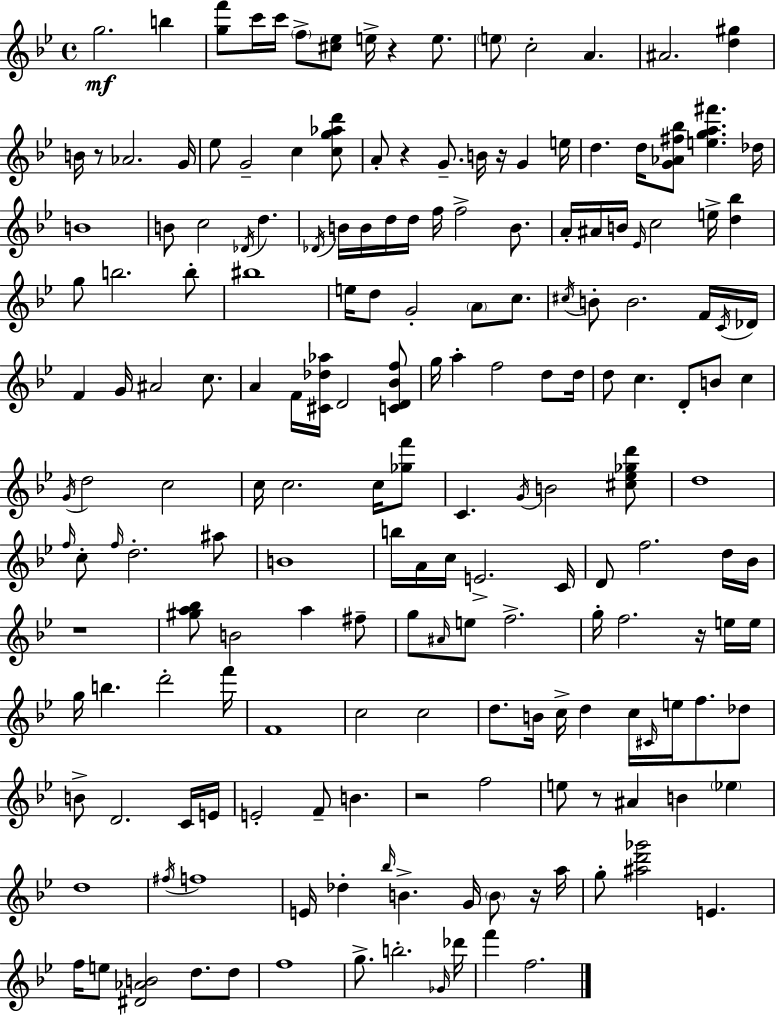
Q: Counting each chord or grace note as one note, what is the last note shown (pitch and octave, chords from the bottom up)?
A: F5